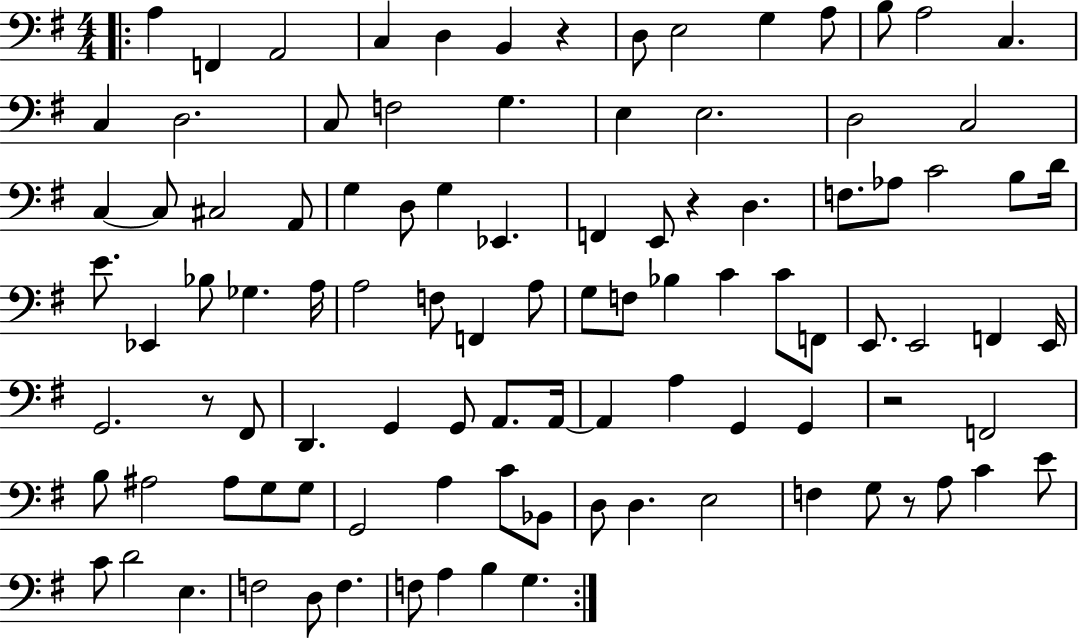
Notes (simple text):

A3/q F2/q A2/h C3/q D3/q B2/q R/q D3/e E3/h G3/q A3/e B3/e A3/h C3/q. C3/q D3/h. C3/e F3/h G3/q. E3/q E3/h. D3/h C3/h C3/q C3/e C#3/h A2/e G3/q D3/e G3/q Eb2/q. F2/q E2/e R/q D3/q. F3/e. Ab3/e C4/h B3/e D4/s E4/e. Eb2/q Bb3/e Gb3/q. A3/s A3/h F3/e F2/q A3/e G3/e F3/e Bb3/q C4/q C4/e F2/e E2/e. E2/h F2/q E2/s G2/h. R/e F#2/e D2/q. G2/q G2/e A2/e. A2/s A2/q A3/q G2/q G2/q R/h F2/h B3/e A#3/h A#3/e G3/e G3/e G2/h A3/q C4/e Bb2/e D3/e D3/q. E3/h F3/q G3/e R/e A3/e C4/q E4/e C4/e D4/h E3/q. F3/h D3/e F3/q. F3/e A3/q B3/q G3/q.